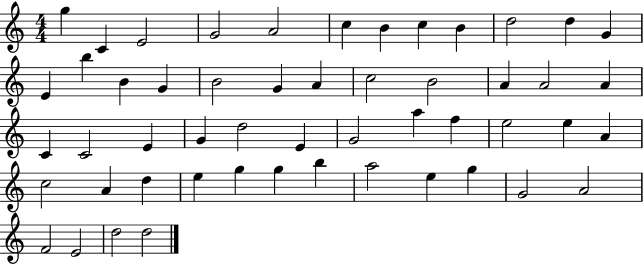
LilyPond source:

{
  \clef treble
  \numericTimeSignature
  \time 4/4
  \key c \major
  g''4 c'4 e'2 | g'2 a'2 | c''4 b'4 c''4 b'4 | d''2 d''4 g'4 | \break e'4 b''4 b'4 g'4 | b'2 g'4 a'4 | c''2 b'2 | a'4 a'2 a'4 | \break c'4 c'2 e'4 | g'4 d''2 e'4 | g'2 a''4 f''4 | e''2 e''4 a'4 | \break c''2 a'4 d''4 | e''4 g''4 g''4 b''4 | a''2 e''4 g''4 | g'2 a'2 | \break f'2 e'2 | d''2 d''2 | \bar "|."
}